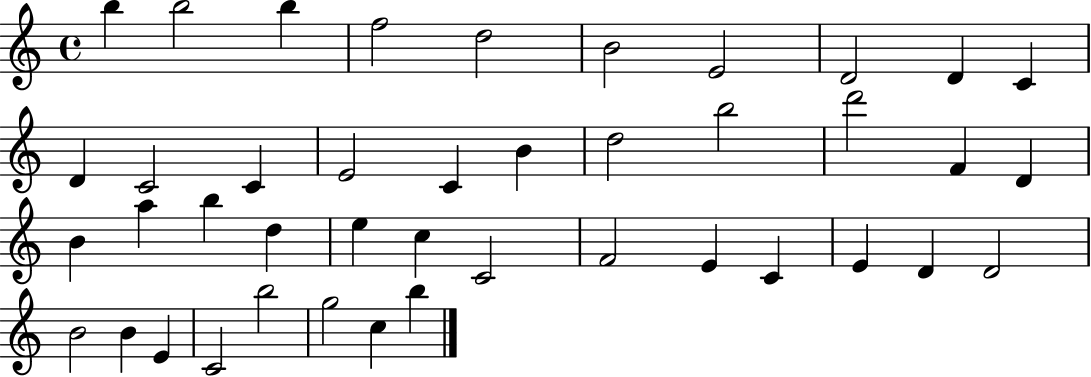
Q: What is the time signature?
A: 4/4